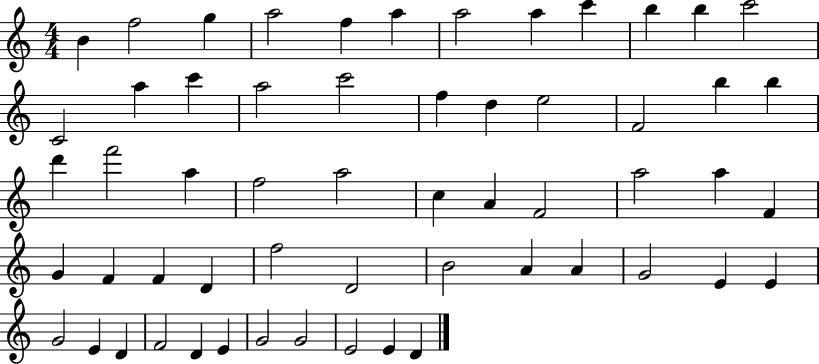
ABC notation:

X:1
T:
M:4/4
L:1/8
K:C
B2 f4 g2 | a4 f2 a2 | a4 a2 c'2 | b2 b2 c'4 |
C4 a2 c'2 | a4 c'4 | f2 d2 e4 | F4 b2 b2 |
d'2 f'4 a2 | f4 a4 | c2 A2 F4 | a4 a2 F2 |
G2 F2 F2 D2 | f4 D4 | B4 A2 A2 | G4 E2 E2 |
G4 E2 D2 | F4 D2 E2 | G4 G4 | E4 E2 D2 |]